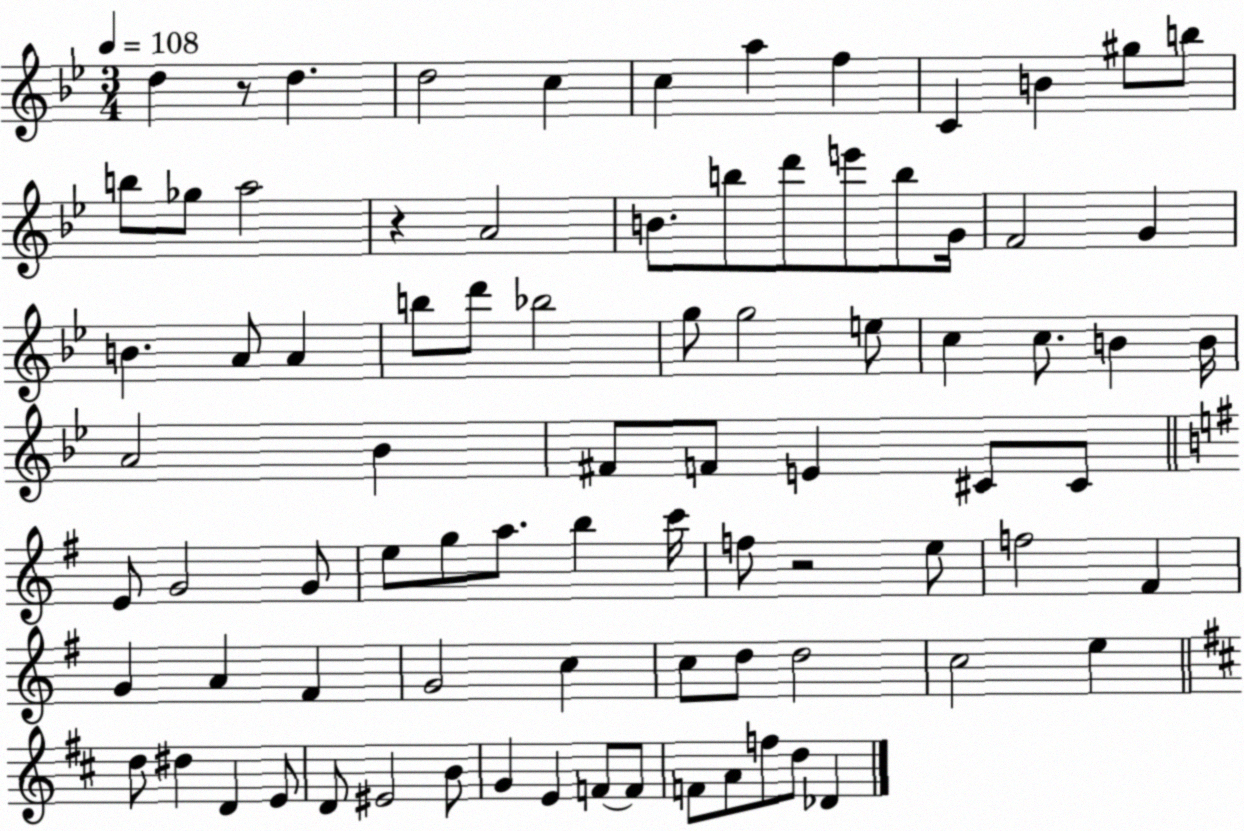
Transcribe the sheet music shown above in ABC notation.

X:1
T:
M:3/4
L:1/8
Q:1/4=108
K:Bb
d2 z d3 | d4 c2 | c2 a2 f2 | C2 =B2 ^g =b |
=b _g a4 | z2 A4 | =B3/2 =b d' =e' =b G/2 | F4 G2 |
=B3 A A2 | =b d' _b4 | g g4 =e | c2 c3/2 =B2 =B/2 |
A4 B2 | ^F =F =E2 ^C ^C ||
K:Em
E G4 G | e g a3/2 b2 c'/2 | =f z4 e | =f4 ^F2 |
G2 A2 F2 | G4 c2 | c d d4 | c4 e2 ||
K:D
d ^d2 =D2 E | D ^E4 B | G2 E2 =F- =F | =F A =f d _D2 |]